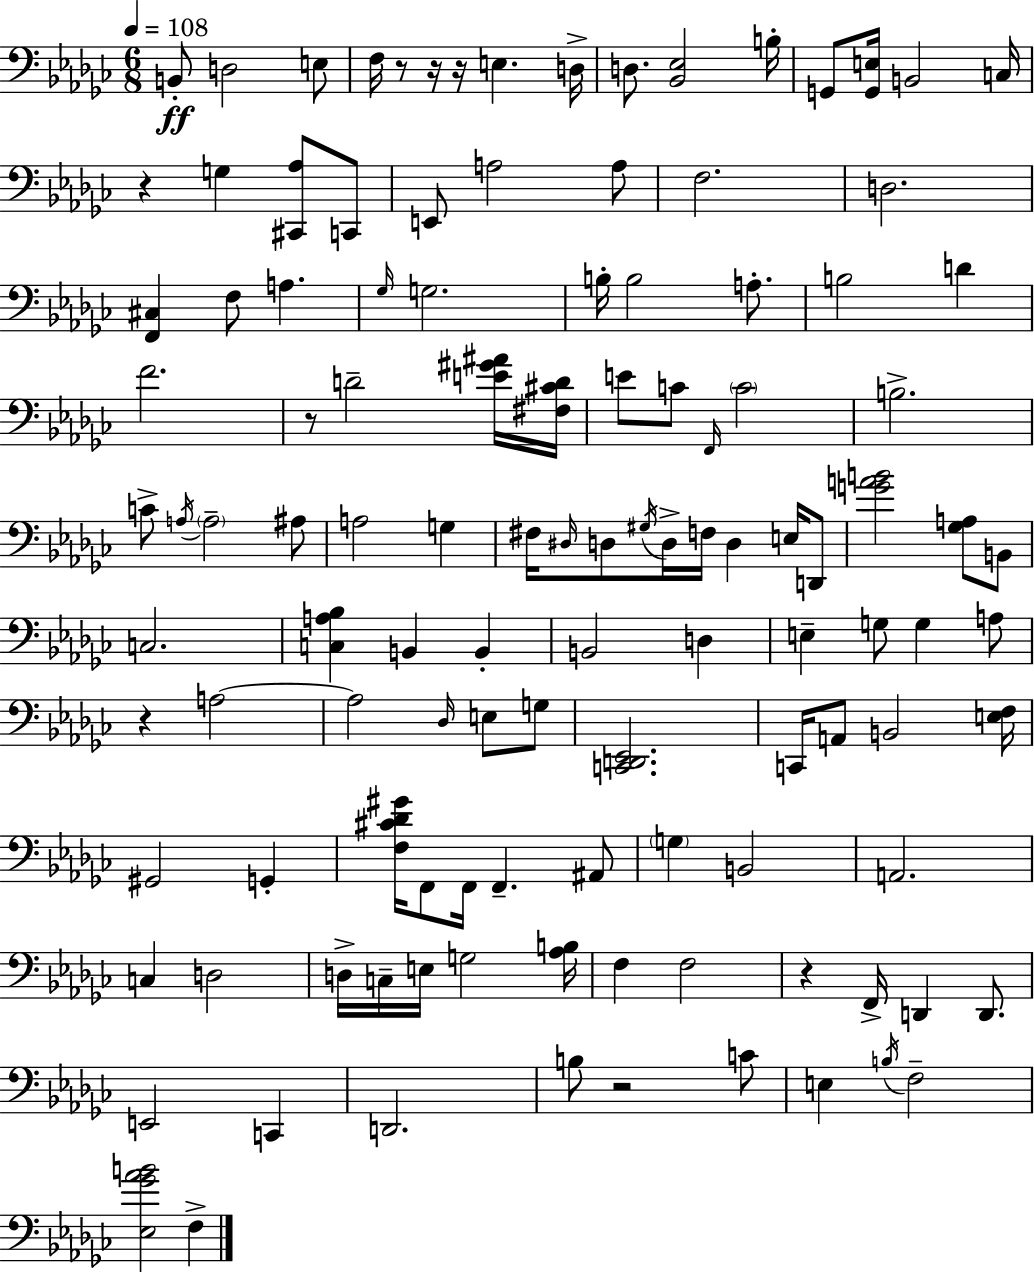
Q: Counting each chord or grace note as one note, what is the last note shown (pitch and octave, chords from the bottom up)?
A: F3